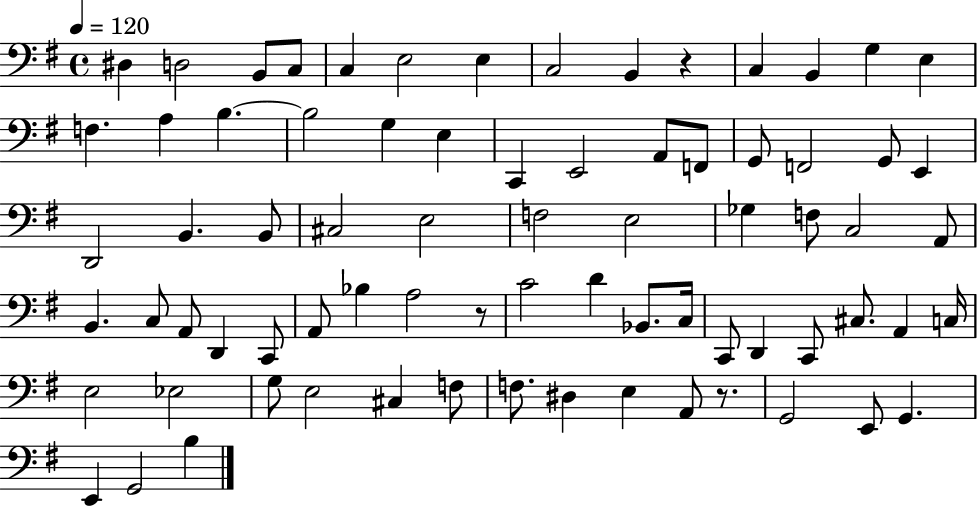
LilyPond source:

{
  \clef bass
  \time 4/4
  \defaultTimeSignature
  \key g \major
  \tempo 4 = 120
  dis4 d2 b,8 c8 | c4 e2 e4 | c2 b,4 r4 | c4 b,4 g4 e4 | \break f4. a4 b4.~ | b2 g4 e4 | c,4 e,2 a,8 f,8 | g,8 f,2 g,8 e,4 | \break d,2 b,4. b,8 | cis2 e2 | f2 e2 | ges4 f8 c2 a,8 | \break b,4. c8 a,8 d,4 c,8 | a,8 bes4 a2 r8 | c'2 d'4 bes,8. c16 | c,8 d,4 c,8 cis8. a,4 c16 | \break e2 ees2 | g8 e2 cis4 f8 | f8. dis4 e4 a,8 r8. | g,2 e,8 g,4. | \break e,4 g,2 b4 | \bar "|."
}